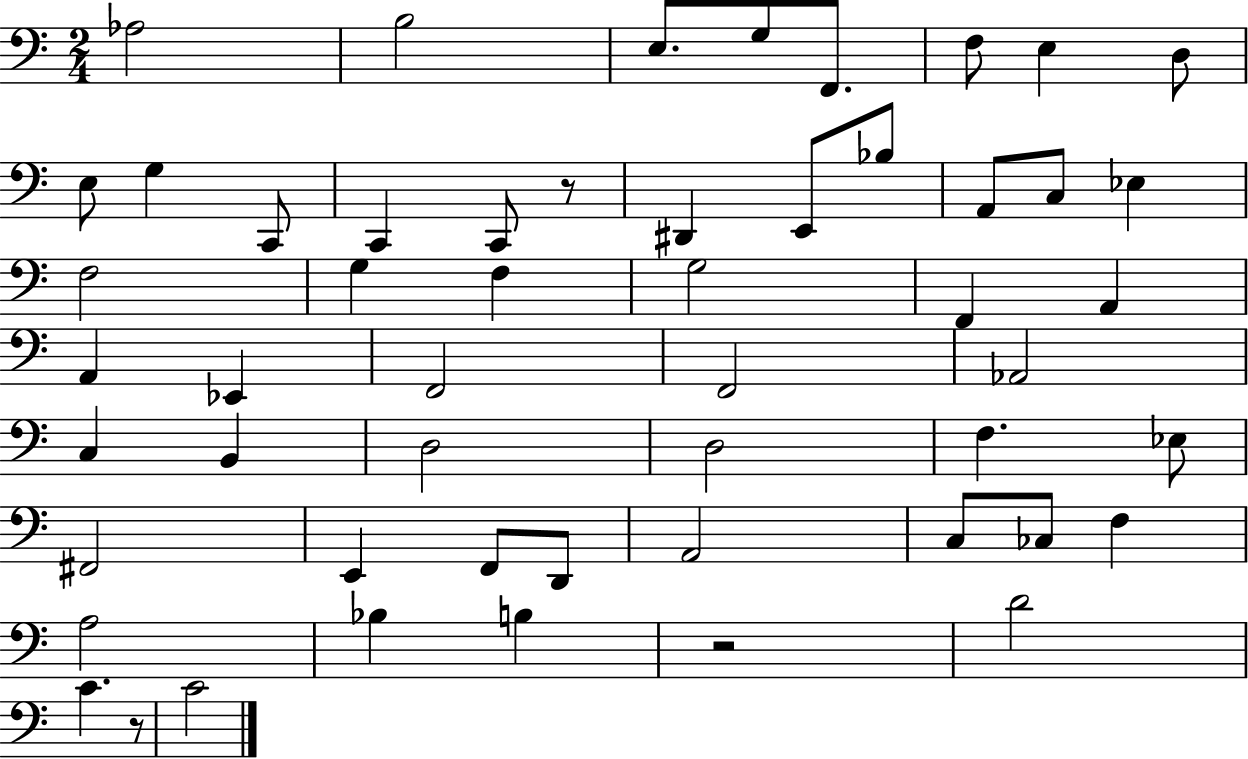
X:1
T:
M:2/4
L:1/8
K:C clef=bass
_A,4 | B,4 | E,3/2 G, F,,3/2 | F, E,2 D, |
E, G,2 C,, | C,,2 C,, z | ^D,,2 E,, _B, | A,, C, _E,2 |
F,4 | G,2 F,2 | G,4 | F,,2 A,,2 |
A,,2 _E,,2 | F,,4 | F,,4 | _A,,4 |
C,2 B,,2 | D,4 | D,4 | F,3 _E, |
^F,,4 | E,,2 F,, D,, | A,,4 | C, _C, F,2 |
A,4 | _B,2 =B,2 | z4 | D4 |
C3 z | C4 |]